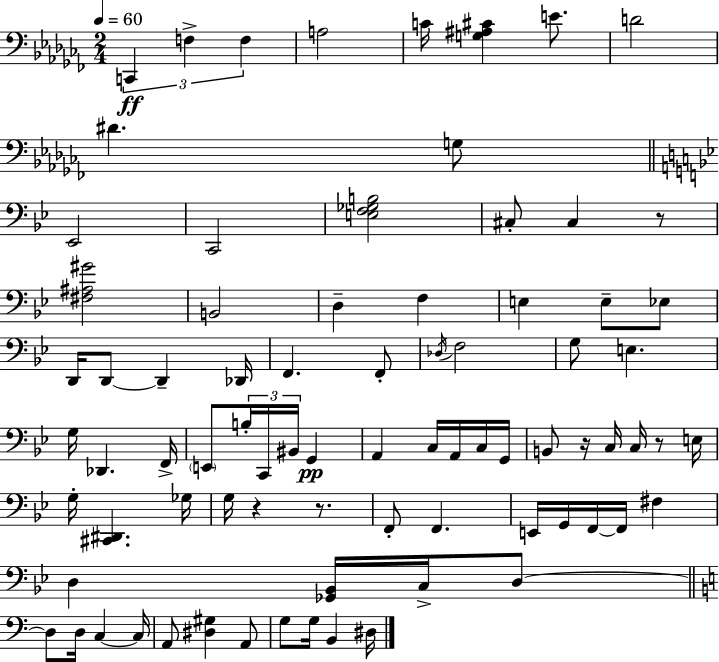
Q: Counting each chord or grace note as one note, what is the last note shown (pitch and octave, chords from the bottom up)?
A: D#3